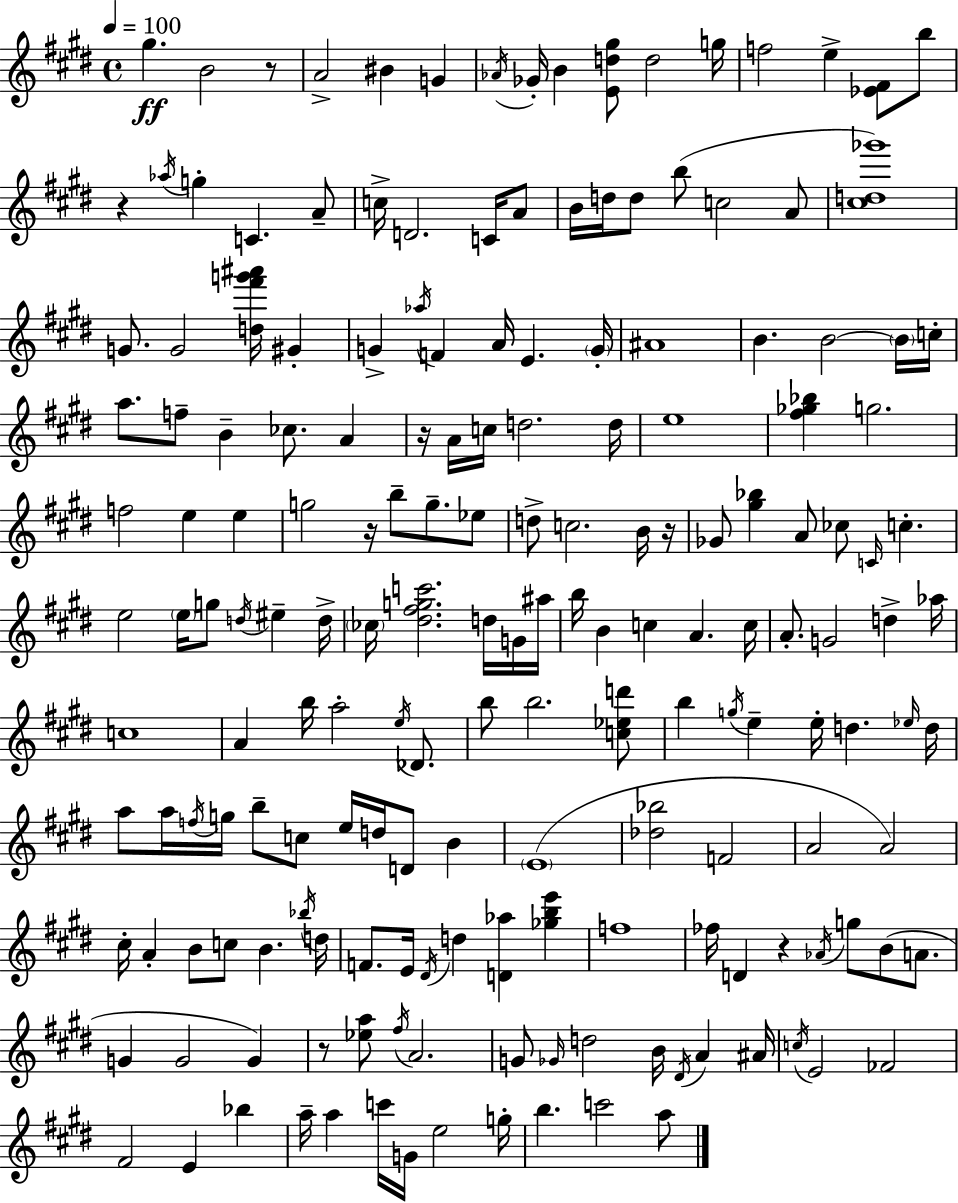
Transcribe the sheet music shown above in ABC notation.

X:1
T:
M:C
L:1/8
Q:1/4=100
K:E
!ff!g3 B4 z | !accent!A4 ^B2 =G2 | {/_A/2} ._G/2 B2 [E=d^g] =d4 =g/2 | =f4 !accent!e2 [_E^F] b |
z2 {/_a/2} .=g2 =C3 !tenuto!=A | !accent!=c/2 =D6 =C/2 A | B/2 =d/2 =d (b =c4 A | [c=d_g']8) |
=G3/2 =G4 [=df'=g'^a']/2 .^G2 | !accent!=G2 {/_a/2} =F2 =A/2 E3 .=G/2 | ^A8 | B3 B4- B/2 .=c/2 |
a3/2 !tenuto!=f !tenuto!B2 _c3/2 A2 | z/2 A/2 =c/2 =d6 =d/2 | e8 | [f_g_b]2 =g6 |
=f4 e2 e2 | =g4 z/2 !tenuto!b !tenuto!=g3/2 _e | !accent!=d =c6 B/2 z/2 | _G [^g_b]2 A _c {=C/2} .=c3 |
e4 e/2 =g {/=d/2} !tenuto!^e2 !accent!=d/2 | _c/2 [df=g=c']6 =d/2 =G/2 ^a/2 | b/2 B2 =c2 A3 =c/2 | .A3/2 =G4 !accent!=d2 _a/2 |
=c8 | A2 b/2 .a4 {/e/2} _D3/2 | b b6 [=c_e=d'] | b2 {/=g/2} !tenuto!e2 .e/2 =d3 {_e/2} =d/2 |
a a/2 {/=f/2} =g/2 !tenuto!b =c e/2 =d/2 =D B2 | (E8 | [_d_b]4 =F4 | A4 A4) |
.c/2 .A2 B =c B3 {/_b/2} =d/2 | =F3/2 E/2 {/D/2} =d2 [=D_a]2 [_gbe']2 | =f8 | _f/2 =D2 z2 {/_A/2} =g (B =A3/2 |
=G2 =G4 =G2) | z [_ea] {/f/2} A6 | =G {_G/2} =d4 B/2 {/^D/2} A2 ^A/2 | {/=c/2} E4 _F4 |
F4 E2 _b2 | !tenuto!a/2 a2 =c'/2 =G/2 e4 .=g/2 | b3 =c'4 a |]